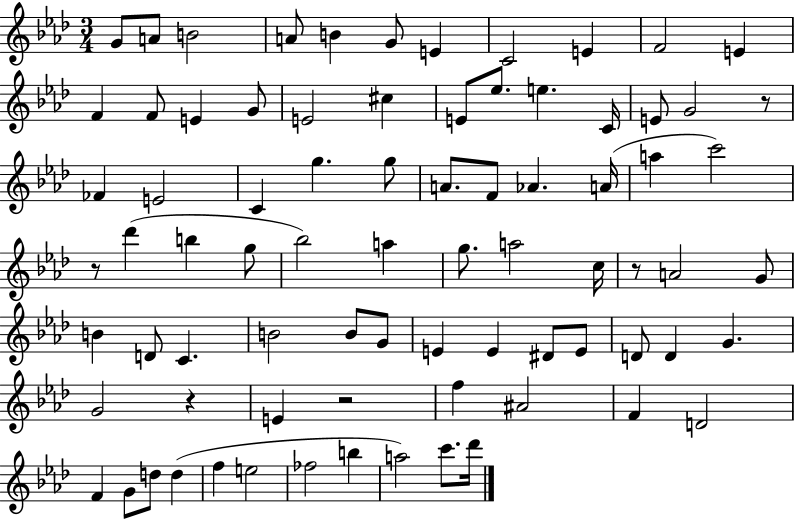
X:1
T:
M:3/4
L:1/8
K:Ab
G =A =B4 | =A =B2 G =E2 | C4 =E2 | F4 =E2 |
F2 F =E2 G | =E4 ^c2 | =E _e3/2 =e3 C/2 | =E G4 z |
_F2 =E4 | C2 g3 g | =A3/2 F _A3 (=A/2 | =a2 c'4) |
z (d'2 =b2 g | b4) =a2 | g3/2 =a4 c/2 | z =A4 G |
=B2 =D C3 | =B4 =B G | =E2 =E2 ^D =E | =D =D2 G3 |
G4 z2 | =E2 z4 | f2 ^A4 | F2 =D4 |
F2 G =d (=d2 | f2 =e4 | _f4 =b2 | =a4) c'3/2 d'/2 |]